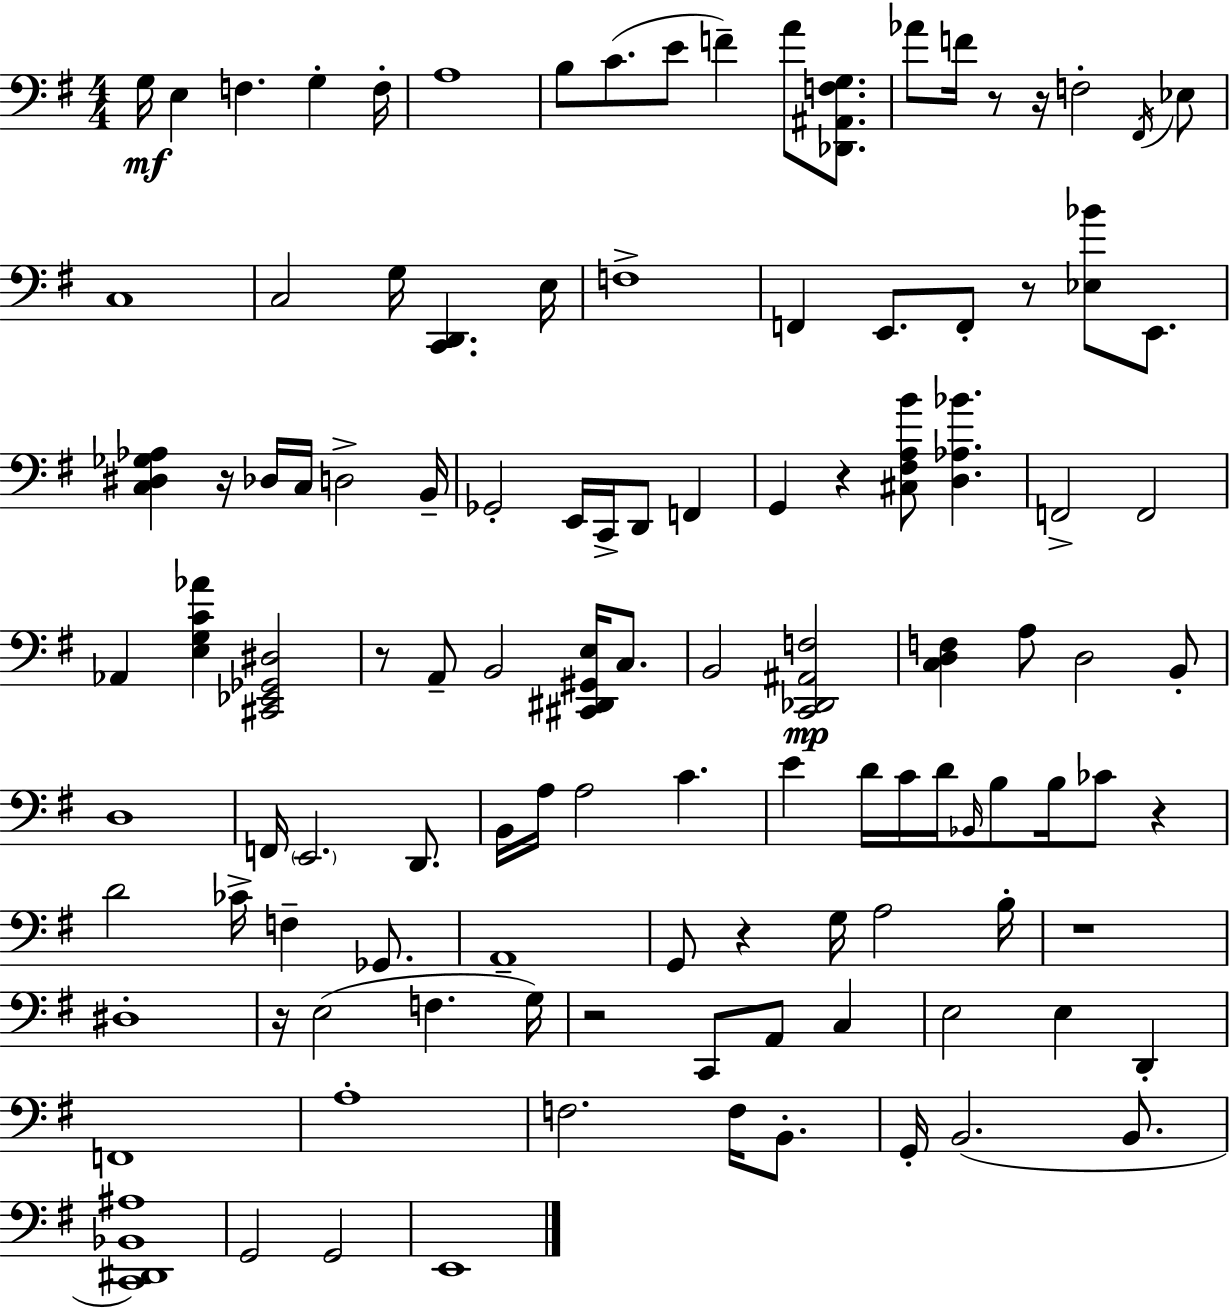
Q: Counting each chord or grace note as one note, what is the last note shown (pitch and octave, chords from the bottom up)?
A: E2